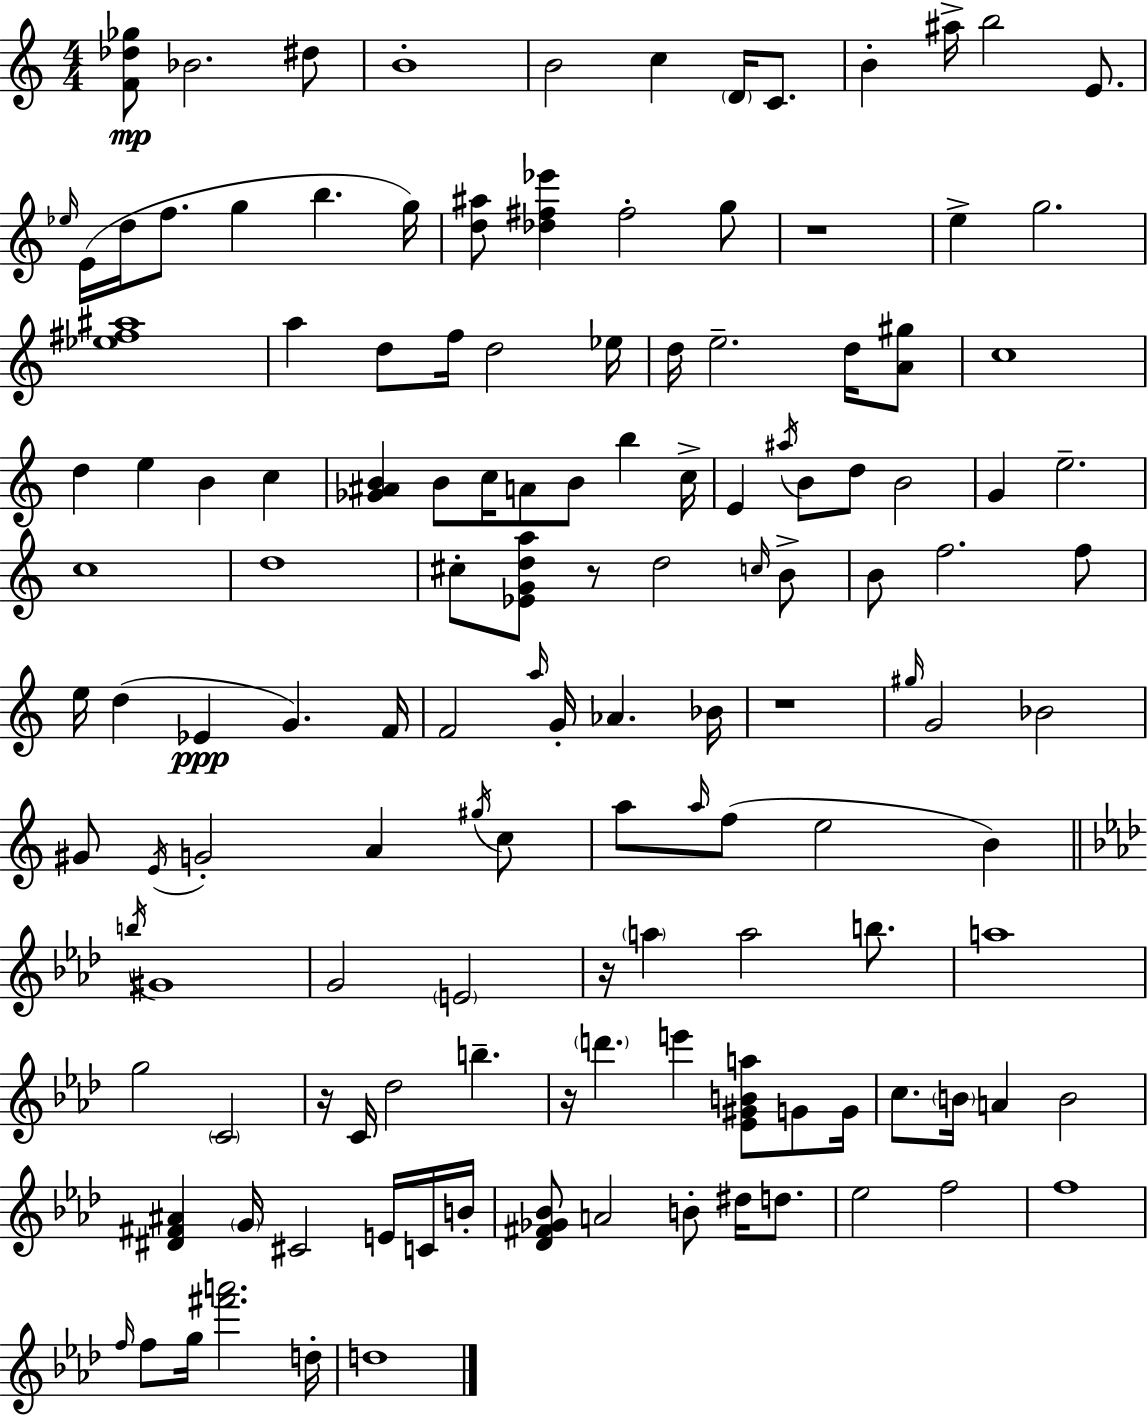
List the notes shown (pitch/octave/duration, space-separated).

[F4,Db5,Gb5]/e Bb4/h. D#5/e B4/w B4/h C5/q D4/s C4/e. B4/q A#5/s B5/h E4/e. {Eb5/s} E4/s D5/s F5/e. G5/q B5/q. G5/s [D5,A#5]/e [Db5,F#5,Eb6]/q F#5/h G5/e R/w E5/q G5/h. [Eb5,F#5,A#5]/w A5/q D5/e F5/s D5/h Eb5/s D5/s E5/h. D5/s [A4,G#5]/e C5/w D5/q E5/q B4/q C5/q [Gb4,A#4,B4]/q B4/e C5/s A4/e B4/e B5/q C5/s E4/q {A#5/s} B4/e D5/e B4/h G4/q E5/h. C5/w D5/w C#5/e [Eb4,G4,D5,A5]/e R/e D5/h {C5/s} B4/e B4/e F5/h. F5/e E5/s D5/q Eb4/q G4/q. F4/s F4/h {A5/s} G4/s Ab4/q. Bb4/s R/w {G#5/s} G4/h Bb4/h G#4/e {E4/s} G4/h A4/q {G#5/s} C5/e A5/e {A5/s} F5/e E5/h B4/q {B5/s} G#4/w G4/h E4/h R/s A5/q A5/h B5/e. A5/w G5/h C4/h R/s C4/s Db5/h B5/q. R/s D6/q. E6/q [Eb4,G#4,B4,A5]/e G4/e G4/s C5/e. B4/s A4/q B4/h [D#4,F#4,A#4]/q G4/s C#4/h E4/s C4/s B4/s [Db4,F#4,Gb4,Bb4]/e A4/h B4/e D#5/s D5/e. Eb5/h F5/h F5/w {F5/s} F5/e G5/s [F#6,A6]/h. D5/s D5/w